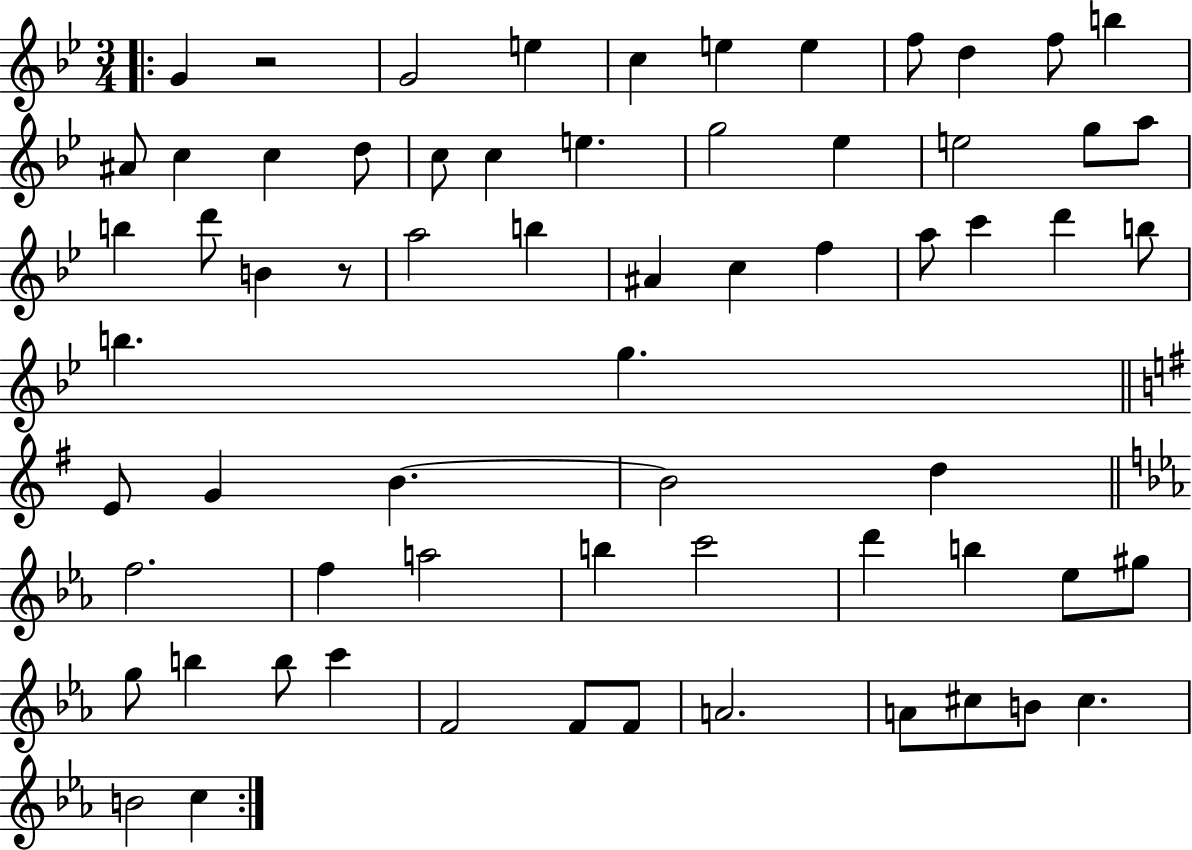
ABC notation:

X:1
T:
M:3/4
L:1/8
K:Bb
|: G2 z4 | G4 =e2 | c2 =e2 =e2 | f d2 f =b2 |
^A c2 c2 d | c c2 =e3 | g4 e2 | =e4 g a |
=b2 d' =B2 z | a4 =b2 | ^A2 c2 f2 | a c'2 d'2 =b |
=b3 g3 ||
K:Em
E G2 B3- | B4 d2 ||
K:Eb
f6 | f2 =a4 | =b2 c'4 | d'2 =b2 e ^g |
g =b2 =b c'2 | F4 F F | =A6 | =A ^c =B ^c3 |
=B4 c2 :|